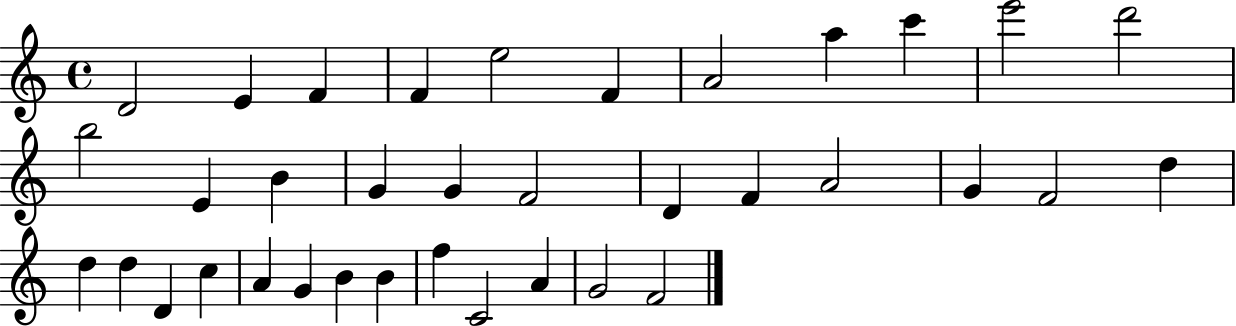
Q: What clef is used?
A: treble